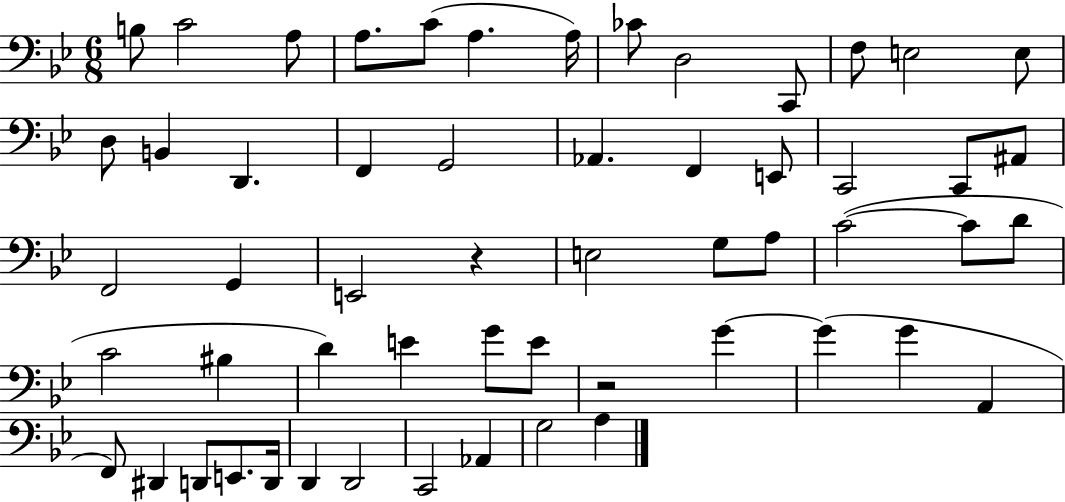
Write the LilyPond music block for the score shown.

{
  \clef bass
  \numericTimeSignature
  \time 6/8
  \key bes \major
  b8 c'2 a8 | a8. c'8( a4. a16) | ces'8 d2 c,8 | f8 e2 e8 | \break d8 b,4 d,4. | f,4 g,2 | aes,4. f,4 e,8 | c,2 c,8 ais,8 | \break f,2 g,4 | e,2 r4 | e2 g8 a8 | c'2~( c'8 d'8 | \break c'2 bis4 | d'4) e'4 g'8 e'8 | r2 g'4~ | g'4( g'4 a,4 | \break f,8) dis,4 d,8 e,8. d,16 | d,4 d,2 | c,2 aes,4 | g2 a4 | \break \bar "|."
}